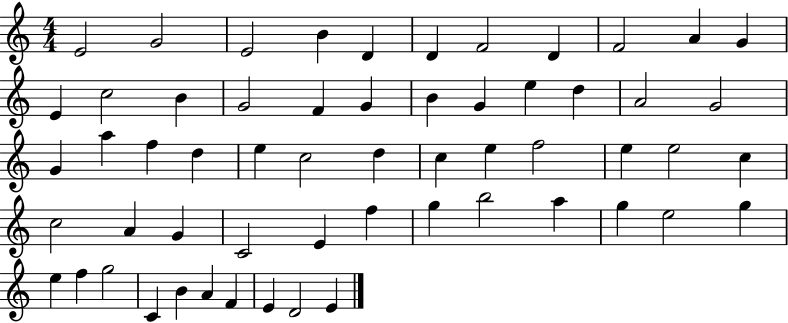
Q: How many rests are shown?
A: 0